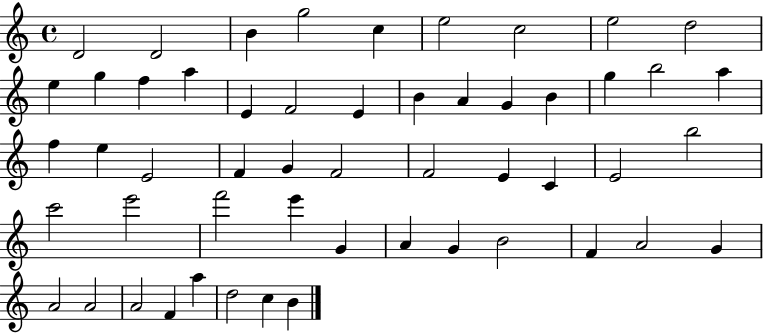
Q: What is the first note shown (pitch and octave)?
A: D4